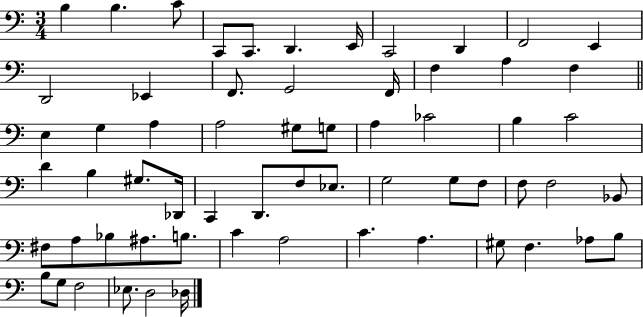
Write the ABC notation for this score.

X:1
T:
M:3/4
L:1/8
K:C clef=bass
B,2 B,3 C | C,, C,,3/2 D,,3 E,,/2 | C,,4 D,,2 | F,,4 E,,2 |
D,,4 _E,,2 | F,,3/2 G,,4 F,,/2 | F,2 A,2 F,2 ||
K:C clef=bass
E,2 G,2 A,2 | A,4 ^G, =G, | A,2 _C4 | B,2 C4 |
D2 B,2 ^G,3/2 _D,,/2 | C,,2 D,,3/2 F, _E,3/2 | G,4 G, F, | F, F,4 _B,, |
^F, A, _B, ^A,3/2 =B,3/2 | C2 A,4 | C3 A,3 | ^G, F,3 _A, B, |
B, G, F,4 | _E,3/2 D,4 _D,/2 |]